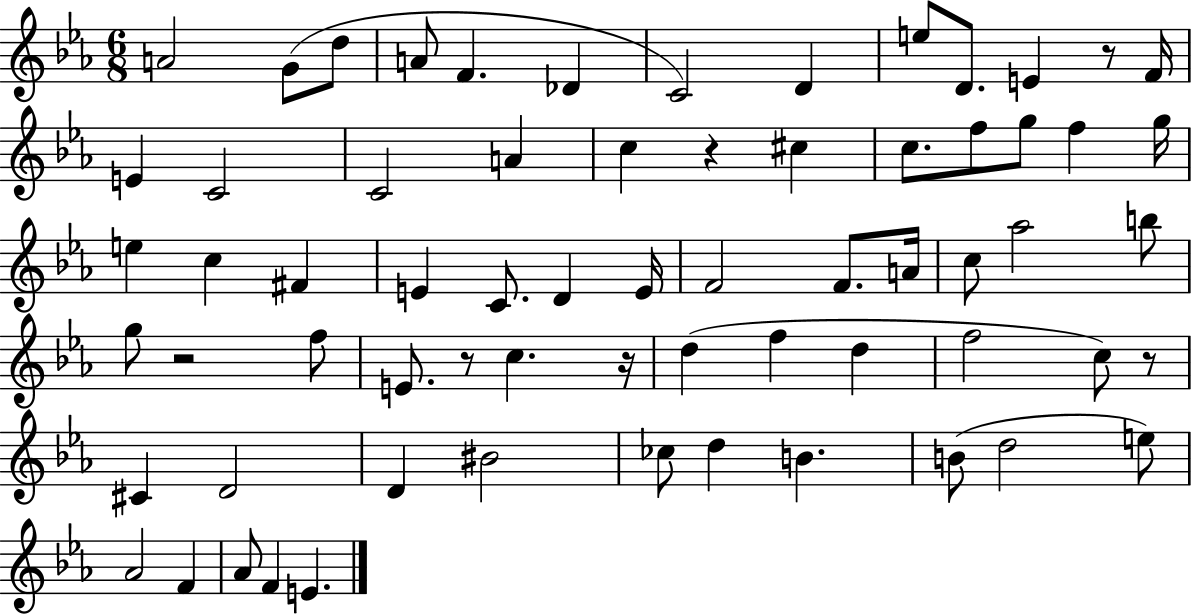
A4/h G4/e D5/e A4/e F4/q. Db4/q C4/h D4/q E5/e D4/e. E4/q R/e F4/s E4/q C4/h C4/h A4/q C5/q R/q C#5/q C5/e. F5/e G5/e F5/q G5/s E5/q C5/q F#4/q E4/q C4/e. D4/q E4/s F4/h F4/e. A4/s C5/e Ab5/h B5/e G5/e R/h F5/e E4/e. R/e C5/q. R/s D5/q F5/q D5/q F5/h C5/e R/e C#4/q D4/h D4/q B#4/h Cb5/e D5/q B4/q. B4/e D5/h E5/e Ab4/h F4/q Ab4/e F4/q E4/q.